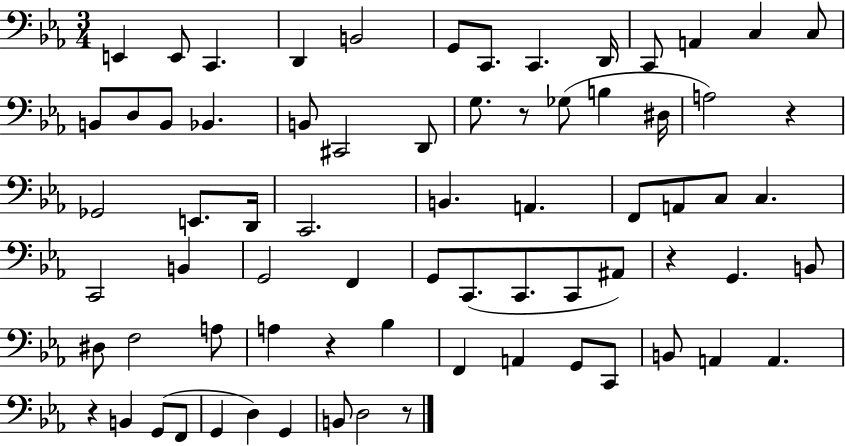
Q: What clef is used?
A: bass